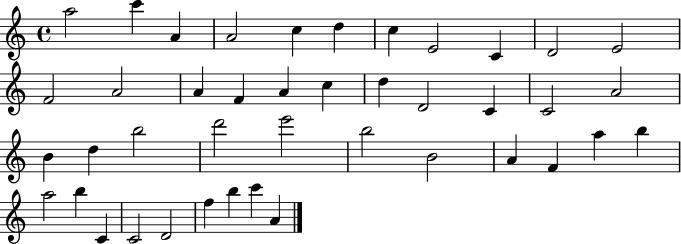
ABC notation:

X:1
T:
M:C
L:1/8
K:C
a4 c'2 A2 | A4 c2 d2 | c2 E4 C2 | D4 E4 |
F4 A4 | A2 F2 A2 c2 | d2 D4 C2 | C4 A4 |
B2 d2 b4 | d'4 e'4 | b4 B4 | A2 F2 a2 b2 |
a4 b2 C2 | C4 D4 | f2 b2 c'2 A2 |]